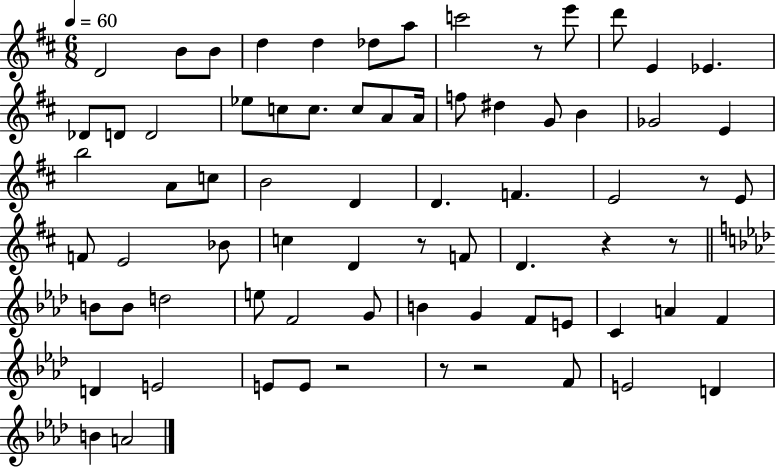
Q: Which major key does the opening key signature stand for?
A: D major